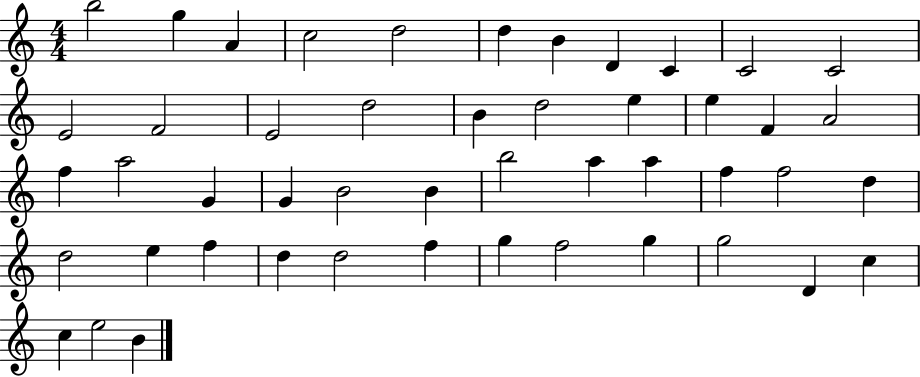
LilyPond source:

{
  \clef treble
  \numericTimeSignature
  \time 4/4
  \key c \major
  b''2 g''4 a'4 | c''2 d''2 | d''4 b'4 d'4 c'4 | c'2 c'2 | \break e'2 f'2 | e'2 d''2 | b'4 d''2 e''4 | e''4 f'4 a'2 | \break f''4 a''2 g'4 | g'4 b'2 b'4 | b''2 a''4 a''4 | f''4 f''2 d''4 | \break d''2 e''4 f''4 | d''4 d''2 f''4 | g''4 f''2 g''4 | g''2 d'4 c''4 | \break c''4 e''2 b'4 | \bar "|."
}